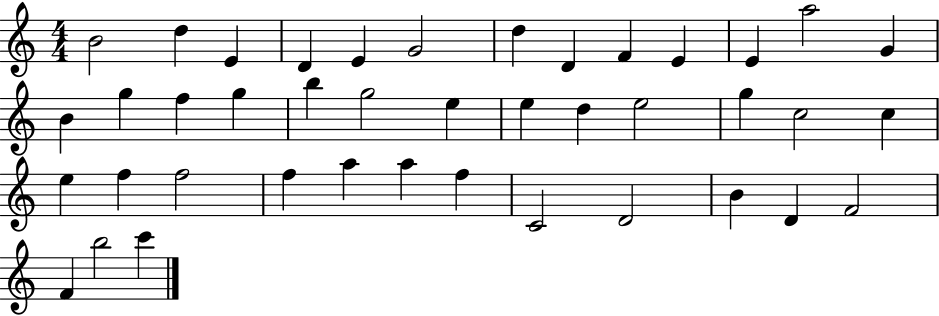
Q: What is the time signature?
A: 4/4